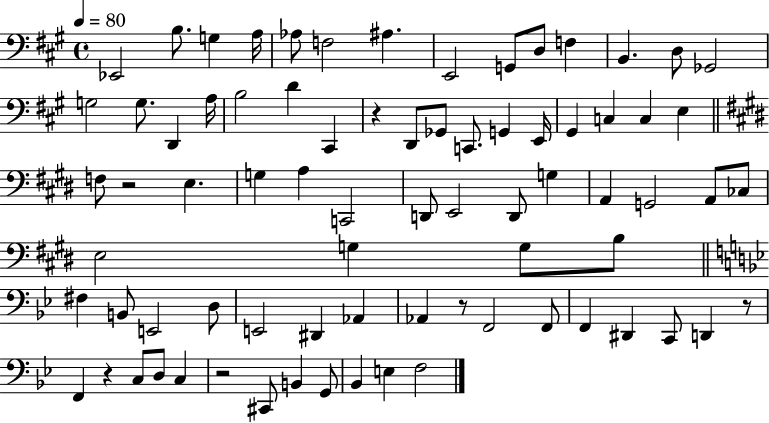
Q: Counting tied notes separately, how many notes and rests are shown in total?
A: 77